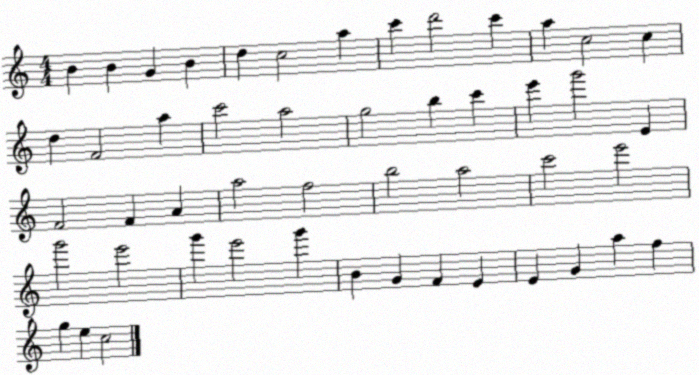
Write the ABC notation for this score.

X:1
T:
M:4/4
L:1/8
K:C
B2 B2 G2 B2 | d2 c4 a2 | c'2 d'4 c'2 | a2 c4 c2 |
d2 F4 a2 | c'4 a4 | g4 b2 c'2 | e'2 g'4 E2 |
F4 F2 A2 | a4 f4 | b4 a4 | c'4 e'4 |
g'4 e'4 | g'2 e'4 g'2 | B2 G2 F2 E2 | E2 G2 a2 f2 |
g2 e2 c4 |]